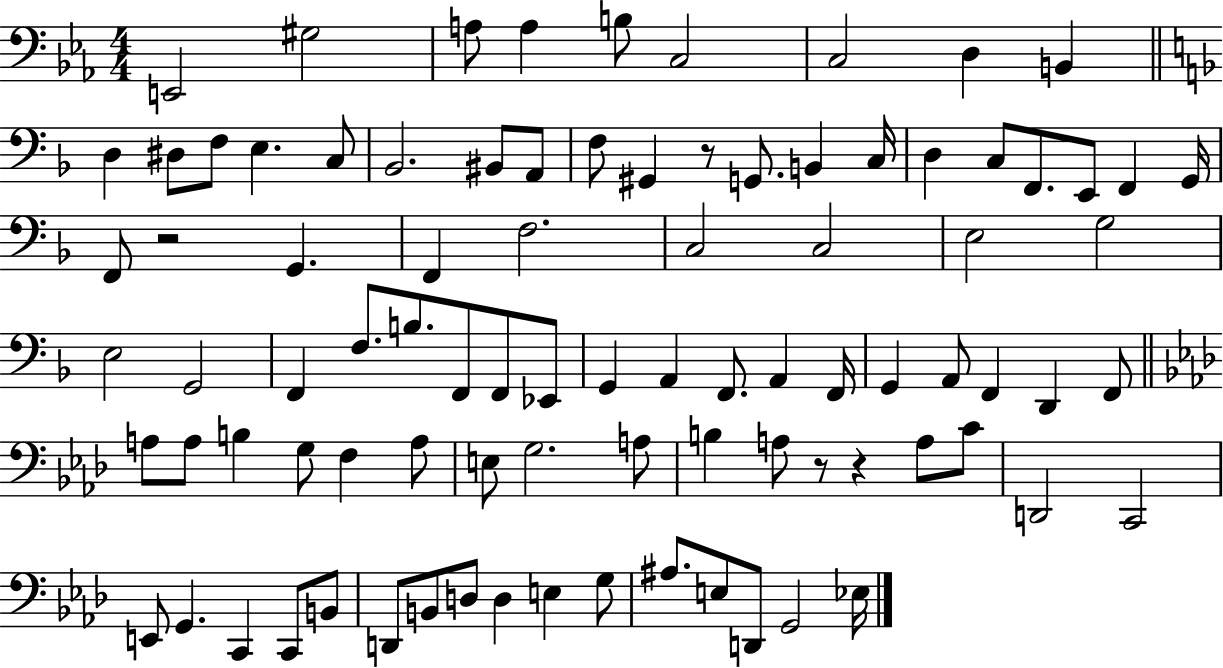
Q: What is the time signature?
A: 4/4